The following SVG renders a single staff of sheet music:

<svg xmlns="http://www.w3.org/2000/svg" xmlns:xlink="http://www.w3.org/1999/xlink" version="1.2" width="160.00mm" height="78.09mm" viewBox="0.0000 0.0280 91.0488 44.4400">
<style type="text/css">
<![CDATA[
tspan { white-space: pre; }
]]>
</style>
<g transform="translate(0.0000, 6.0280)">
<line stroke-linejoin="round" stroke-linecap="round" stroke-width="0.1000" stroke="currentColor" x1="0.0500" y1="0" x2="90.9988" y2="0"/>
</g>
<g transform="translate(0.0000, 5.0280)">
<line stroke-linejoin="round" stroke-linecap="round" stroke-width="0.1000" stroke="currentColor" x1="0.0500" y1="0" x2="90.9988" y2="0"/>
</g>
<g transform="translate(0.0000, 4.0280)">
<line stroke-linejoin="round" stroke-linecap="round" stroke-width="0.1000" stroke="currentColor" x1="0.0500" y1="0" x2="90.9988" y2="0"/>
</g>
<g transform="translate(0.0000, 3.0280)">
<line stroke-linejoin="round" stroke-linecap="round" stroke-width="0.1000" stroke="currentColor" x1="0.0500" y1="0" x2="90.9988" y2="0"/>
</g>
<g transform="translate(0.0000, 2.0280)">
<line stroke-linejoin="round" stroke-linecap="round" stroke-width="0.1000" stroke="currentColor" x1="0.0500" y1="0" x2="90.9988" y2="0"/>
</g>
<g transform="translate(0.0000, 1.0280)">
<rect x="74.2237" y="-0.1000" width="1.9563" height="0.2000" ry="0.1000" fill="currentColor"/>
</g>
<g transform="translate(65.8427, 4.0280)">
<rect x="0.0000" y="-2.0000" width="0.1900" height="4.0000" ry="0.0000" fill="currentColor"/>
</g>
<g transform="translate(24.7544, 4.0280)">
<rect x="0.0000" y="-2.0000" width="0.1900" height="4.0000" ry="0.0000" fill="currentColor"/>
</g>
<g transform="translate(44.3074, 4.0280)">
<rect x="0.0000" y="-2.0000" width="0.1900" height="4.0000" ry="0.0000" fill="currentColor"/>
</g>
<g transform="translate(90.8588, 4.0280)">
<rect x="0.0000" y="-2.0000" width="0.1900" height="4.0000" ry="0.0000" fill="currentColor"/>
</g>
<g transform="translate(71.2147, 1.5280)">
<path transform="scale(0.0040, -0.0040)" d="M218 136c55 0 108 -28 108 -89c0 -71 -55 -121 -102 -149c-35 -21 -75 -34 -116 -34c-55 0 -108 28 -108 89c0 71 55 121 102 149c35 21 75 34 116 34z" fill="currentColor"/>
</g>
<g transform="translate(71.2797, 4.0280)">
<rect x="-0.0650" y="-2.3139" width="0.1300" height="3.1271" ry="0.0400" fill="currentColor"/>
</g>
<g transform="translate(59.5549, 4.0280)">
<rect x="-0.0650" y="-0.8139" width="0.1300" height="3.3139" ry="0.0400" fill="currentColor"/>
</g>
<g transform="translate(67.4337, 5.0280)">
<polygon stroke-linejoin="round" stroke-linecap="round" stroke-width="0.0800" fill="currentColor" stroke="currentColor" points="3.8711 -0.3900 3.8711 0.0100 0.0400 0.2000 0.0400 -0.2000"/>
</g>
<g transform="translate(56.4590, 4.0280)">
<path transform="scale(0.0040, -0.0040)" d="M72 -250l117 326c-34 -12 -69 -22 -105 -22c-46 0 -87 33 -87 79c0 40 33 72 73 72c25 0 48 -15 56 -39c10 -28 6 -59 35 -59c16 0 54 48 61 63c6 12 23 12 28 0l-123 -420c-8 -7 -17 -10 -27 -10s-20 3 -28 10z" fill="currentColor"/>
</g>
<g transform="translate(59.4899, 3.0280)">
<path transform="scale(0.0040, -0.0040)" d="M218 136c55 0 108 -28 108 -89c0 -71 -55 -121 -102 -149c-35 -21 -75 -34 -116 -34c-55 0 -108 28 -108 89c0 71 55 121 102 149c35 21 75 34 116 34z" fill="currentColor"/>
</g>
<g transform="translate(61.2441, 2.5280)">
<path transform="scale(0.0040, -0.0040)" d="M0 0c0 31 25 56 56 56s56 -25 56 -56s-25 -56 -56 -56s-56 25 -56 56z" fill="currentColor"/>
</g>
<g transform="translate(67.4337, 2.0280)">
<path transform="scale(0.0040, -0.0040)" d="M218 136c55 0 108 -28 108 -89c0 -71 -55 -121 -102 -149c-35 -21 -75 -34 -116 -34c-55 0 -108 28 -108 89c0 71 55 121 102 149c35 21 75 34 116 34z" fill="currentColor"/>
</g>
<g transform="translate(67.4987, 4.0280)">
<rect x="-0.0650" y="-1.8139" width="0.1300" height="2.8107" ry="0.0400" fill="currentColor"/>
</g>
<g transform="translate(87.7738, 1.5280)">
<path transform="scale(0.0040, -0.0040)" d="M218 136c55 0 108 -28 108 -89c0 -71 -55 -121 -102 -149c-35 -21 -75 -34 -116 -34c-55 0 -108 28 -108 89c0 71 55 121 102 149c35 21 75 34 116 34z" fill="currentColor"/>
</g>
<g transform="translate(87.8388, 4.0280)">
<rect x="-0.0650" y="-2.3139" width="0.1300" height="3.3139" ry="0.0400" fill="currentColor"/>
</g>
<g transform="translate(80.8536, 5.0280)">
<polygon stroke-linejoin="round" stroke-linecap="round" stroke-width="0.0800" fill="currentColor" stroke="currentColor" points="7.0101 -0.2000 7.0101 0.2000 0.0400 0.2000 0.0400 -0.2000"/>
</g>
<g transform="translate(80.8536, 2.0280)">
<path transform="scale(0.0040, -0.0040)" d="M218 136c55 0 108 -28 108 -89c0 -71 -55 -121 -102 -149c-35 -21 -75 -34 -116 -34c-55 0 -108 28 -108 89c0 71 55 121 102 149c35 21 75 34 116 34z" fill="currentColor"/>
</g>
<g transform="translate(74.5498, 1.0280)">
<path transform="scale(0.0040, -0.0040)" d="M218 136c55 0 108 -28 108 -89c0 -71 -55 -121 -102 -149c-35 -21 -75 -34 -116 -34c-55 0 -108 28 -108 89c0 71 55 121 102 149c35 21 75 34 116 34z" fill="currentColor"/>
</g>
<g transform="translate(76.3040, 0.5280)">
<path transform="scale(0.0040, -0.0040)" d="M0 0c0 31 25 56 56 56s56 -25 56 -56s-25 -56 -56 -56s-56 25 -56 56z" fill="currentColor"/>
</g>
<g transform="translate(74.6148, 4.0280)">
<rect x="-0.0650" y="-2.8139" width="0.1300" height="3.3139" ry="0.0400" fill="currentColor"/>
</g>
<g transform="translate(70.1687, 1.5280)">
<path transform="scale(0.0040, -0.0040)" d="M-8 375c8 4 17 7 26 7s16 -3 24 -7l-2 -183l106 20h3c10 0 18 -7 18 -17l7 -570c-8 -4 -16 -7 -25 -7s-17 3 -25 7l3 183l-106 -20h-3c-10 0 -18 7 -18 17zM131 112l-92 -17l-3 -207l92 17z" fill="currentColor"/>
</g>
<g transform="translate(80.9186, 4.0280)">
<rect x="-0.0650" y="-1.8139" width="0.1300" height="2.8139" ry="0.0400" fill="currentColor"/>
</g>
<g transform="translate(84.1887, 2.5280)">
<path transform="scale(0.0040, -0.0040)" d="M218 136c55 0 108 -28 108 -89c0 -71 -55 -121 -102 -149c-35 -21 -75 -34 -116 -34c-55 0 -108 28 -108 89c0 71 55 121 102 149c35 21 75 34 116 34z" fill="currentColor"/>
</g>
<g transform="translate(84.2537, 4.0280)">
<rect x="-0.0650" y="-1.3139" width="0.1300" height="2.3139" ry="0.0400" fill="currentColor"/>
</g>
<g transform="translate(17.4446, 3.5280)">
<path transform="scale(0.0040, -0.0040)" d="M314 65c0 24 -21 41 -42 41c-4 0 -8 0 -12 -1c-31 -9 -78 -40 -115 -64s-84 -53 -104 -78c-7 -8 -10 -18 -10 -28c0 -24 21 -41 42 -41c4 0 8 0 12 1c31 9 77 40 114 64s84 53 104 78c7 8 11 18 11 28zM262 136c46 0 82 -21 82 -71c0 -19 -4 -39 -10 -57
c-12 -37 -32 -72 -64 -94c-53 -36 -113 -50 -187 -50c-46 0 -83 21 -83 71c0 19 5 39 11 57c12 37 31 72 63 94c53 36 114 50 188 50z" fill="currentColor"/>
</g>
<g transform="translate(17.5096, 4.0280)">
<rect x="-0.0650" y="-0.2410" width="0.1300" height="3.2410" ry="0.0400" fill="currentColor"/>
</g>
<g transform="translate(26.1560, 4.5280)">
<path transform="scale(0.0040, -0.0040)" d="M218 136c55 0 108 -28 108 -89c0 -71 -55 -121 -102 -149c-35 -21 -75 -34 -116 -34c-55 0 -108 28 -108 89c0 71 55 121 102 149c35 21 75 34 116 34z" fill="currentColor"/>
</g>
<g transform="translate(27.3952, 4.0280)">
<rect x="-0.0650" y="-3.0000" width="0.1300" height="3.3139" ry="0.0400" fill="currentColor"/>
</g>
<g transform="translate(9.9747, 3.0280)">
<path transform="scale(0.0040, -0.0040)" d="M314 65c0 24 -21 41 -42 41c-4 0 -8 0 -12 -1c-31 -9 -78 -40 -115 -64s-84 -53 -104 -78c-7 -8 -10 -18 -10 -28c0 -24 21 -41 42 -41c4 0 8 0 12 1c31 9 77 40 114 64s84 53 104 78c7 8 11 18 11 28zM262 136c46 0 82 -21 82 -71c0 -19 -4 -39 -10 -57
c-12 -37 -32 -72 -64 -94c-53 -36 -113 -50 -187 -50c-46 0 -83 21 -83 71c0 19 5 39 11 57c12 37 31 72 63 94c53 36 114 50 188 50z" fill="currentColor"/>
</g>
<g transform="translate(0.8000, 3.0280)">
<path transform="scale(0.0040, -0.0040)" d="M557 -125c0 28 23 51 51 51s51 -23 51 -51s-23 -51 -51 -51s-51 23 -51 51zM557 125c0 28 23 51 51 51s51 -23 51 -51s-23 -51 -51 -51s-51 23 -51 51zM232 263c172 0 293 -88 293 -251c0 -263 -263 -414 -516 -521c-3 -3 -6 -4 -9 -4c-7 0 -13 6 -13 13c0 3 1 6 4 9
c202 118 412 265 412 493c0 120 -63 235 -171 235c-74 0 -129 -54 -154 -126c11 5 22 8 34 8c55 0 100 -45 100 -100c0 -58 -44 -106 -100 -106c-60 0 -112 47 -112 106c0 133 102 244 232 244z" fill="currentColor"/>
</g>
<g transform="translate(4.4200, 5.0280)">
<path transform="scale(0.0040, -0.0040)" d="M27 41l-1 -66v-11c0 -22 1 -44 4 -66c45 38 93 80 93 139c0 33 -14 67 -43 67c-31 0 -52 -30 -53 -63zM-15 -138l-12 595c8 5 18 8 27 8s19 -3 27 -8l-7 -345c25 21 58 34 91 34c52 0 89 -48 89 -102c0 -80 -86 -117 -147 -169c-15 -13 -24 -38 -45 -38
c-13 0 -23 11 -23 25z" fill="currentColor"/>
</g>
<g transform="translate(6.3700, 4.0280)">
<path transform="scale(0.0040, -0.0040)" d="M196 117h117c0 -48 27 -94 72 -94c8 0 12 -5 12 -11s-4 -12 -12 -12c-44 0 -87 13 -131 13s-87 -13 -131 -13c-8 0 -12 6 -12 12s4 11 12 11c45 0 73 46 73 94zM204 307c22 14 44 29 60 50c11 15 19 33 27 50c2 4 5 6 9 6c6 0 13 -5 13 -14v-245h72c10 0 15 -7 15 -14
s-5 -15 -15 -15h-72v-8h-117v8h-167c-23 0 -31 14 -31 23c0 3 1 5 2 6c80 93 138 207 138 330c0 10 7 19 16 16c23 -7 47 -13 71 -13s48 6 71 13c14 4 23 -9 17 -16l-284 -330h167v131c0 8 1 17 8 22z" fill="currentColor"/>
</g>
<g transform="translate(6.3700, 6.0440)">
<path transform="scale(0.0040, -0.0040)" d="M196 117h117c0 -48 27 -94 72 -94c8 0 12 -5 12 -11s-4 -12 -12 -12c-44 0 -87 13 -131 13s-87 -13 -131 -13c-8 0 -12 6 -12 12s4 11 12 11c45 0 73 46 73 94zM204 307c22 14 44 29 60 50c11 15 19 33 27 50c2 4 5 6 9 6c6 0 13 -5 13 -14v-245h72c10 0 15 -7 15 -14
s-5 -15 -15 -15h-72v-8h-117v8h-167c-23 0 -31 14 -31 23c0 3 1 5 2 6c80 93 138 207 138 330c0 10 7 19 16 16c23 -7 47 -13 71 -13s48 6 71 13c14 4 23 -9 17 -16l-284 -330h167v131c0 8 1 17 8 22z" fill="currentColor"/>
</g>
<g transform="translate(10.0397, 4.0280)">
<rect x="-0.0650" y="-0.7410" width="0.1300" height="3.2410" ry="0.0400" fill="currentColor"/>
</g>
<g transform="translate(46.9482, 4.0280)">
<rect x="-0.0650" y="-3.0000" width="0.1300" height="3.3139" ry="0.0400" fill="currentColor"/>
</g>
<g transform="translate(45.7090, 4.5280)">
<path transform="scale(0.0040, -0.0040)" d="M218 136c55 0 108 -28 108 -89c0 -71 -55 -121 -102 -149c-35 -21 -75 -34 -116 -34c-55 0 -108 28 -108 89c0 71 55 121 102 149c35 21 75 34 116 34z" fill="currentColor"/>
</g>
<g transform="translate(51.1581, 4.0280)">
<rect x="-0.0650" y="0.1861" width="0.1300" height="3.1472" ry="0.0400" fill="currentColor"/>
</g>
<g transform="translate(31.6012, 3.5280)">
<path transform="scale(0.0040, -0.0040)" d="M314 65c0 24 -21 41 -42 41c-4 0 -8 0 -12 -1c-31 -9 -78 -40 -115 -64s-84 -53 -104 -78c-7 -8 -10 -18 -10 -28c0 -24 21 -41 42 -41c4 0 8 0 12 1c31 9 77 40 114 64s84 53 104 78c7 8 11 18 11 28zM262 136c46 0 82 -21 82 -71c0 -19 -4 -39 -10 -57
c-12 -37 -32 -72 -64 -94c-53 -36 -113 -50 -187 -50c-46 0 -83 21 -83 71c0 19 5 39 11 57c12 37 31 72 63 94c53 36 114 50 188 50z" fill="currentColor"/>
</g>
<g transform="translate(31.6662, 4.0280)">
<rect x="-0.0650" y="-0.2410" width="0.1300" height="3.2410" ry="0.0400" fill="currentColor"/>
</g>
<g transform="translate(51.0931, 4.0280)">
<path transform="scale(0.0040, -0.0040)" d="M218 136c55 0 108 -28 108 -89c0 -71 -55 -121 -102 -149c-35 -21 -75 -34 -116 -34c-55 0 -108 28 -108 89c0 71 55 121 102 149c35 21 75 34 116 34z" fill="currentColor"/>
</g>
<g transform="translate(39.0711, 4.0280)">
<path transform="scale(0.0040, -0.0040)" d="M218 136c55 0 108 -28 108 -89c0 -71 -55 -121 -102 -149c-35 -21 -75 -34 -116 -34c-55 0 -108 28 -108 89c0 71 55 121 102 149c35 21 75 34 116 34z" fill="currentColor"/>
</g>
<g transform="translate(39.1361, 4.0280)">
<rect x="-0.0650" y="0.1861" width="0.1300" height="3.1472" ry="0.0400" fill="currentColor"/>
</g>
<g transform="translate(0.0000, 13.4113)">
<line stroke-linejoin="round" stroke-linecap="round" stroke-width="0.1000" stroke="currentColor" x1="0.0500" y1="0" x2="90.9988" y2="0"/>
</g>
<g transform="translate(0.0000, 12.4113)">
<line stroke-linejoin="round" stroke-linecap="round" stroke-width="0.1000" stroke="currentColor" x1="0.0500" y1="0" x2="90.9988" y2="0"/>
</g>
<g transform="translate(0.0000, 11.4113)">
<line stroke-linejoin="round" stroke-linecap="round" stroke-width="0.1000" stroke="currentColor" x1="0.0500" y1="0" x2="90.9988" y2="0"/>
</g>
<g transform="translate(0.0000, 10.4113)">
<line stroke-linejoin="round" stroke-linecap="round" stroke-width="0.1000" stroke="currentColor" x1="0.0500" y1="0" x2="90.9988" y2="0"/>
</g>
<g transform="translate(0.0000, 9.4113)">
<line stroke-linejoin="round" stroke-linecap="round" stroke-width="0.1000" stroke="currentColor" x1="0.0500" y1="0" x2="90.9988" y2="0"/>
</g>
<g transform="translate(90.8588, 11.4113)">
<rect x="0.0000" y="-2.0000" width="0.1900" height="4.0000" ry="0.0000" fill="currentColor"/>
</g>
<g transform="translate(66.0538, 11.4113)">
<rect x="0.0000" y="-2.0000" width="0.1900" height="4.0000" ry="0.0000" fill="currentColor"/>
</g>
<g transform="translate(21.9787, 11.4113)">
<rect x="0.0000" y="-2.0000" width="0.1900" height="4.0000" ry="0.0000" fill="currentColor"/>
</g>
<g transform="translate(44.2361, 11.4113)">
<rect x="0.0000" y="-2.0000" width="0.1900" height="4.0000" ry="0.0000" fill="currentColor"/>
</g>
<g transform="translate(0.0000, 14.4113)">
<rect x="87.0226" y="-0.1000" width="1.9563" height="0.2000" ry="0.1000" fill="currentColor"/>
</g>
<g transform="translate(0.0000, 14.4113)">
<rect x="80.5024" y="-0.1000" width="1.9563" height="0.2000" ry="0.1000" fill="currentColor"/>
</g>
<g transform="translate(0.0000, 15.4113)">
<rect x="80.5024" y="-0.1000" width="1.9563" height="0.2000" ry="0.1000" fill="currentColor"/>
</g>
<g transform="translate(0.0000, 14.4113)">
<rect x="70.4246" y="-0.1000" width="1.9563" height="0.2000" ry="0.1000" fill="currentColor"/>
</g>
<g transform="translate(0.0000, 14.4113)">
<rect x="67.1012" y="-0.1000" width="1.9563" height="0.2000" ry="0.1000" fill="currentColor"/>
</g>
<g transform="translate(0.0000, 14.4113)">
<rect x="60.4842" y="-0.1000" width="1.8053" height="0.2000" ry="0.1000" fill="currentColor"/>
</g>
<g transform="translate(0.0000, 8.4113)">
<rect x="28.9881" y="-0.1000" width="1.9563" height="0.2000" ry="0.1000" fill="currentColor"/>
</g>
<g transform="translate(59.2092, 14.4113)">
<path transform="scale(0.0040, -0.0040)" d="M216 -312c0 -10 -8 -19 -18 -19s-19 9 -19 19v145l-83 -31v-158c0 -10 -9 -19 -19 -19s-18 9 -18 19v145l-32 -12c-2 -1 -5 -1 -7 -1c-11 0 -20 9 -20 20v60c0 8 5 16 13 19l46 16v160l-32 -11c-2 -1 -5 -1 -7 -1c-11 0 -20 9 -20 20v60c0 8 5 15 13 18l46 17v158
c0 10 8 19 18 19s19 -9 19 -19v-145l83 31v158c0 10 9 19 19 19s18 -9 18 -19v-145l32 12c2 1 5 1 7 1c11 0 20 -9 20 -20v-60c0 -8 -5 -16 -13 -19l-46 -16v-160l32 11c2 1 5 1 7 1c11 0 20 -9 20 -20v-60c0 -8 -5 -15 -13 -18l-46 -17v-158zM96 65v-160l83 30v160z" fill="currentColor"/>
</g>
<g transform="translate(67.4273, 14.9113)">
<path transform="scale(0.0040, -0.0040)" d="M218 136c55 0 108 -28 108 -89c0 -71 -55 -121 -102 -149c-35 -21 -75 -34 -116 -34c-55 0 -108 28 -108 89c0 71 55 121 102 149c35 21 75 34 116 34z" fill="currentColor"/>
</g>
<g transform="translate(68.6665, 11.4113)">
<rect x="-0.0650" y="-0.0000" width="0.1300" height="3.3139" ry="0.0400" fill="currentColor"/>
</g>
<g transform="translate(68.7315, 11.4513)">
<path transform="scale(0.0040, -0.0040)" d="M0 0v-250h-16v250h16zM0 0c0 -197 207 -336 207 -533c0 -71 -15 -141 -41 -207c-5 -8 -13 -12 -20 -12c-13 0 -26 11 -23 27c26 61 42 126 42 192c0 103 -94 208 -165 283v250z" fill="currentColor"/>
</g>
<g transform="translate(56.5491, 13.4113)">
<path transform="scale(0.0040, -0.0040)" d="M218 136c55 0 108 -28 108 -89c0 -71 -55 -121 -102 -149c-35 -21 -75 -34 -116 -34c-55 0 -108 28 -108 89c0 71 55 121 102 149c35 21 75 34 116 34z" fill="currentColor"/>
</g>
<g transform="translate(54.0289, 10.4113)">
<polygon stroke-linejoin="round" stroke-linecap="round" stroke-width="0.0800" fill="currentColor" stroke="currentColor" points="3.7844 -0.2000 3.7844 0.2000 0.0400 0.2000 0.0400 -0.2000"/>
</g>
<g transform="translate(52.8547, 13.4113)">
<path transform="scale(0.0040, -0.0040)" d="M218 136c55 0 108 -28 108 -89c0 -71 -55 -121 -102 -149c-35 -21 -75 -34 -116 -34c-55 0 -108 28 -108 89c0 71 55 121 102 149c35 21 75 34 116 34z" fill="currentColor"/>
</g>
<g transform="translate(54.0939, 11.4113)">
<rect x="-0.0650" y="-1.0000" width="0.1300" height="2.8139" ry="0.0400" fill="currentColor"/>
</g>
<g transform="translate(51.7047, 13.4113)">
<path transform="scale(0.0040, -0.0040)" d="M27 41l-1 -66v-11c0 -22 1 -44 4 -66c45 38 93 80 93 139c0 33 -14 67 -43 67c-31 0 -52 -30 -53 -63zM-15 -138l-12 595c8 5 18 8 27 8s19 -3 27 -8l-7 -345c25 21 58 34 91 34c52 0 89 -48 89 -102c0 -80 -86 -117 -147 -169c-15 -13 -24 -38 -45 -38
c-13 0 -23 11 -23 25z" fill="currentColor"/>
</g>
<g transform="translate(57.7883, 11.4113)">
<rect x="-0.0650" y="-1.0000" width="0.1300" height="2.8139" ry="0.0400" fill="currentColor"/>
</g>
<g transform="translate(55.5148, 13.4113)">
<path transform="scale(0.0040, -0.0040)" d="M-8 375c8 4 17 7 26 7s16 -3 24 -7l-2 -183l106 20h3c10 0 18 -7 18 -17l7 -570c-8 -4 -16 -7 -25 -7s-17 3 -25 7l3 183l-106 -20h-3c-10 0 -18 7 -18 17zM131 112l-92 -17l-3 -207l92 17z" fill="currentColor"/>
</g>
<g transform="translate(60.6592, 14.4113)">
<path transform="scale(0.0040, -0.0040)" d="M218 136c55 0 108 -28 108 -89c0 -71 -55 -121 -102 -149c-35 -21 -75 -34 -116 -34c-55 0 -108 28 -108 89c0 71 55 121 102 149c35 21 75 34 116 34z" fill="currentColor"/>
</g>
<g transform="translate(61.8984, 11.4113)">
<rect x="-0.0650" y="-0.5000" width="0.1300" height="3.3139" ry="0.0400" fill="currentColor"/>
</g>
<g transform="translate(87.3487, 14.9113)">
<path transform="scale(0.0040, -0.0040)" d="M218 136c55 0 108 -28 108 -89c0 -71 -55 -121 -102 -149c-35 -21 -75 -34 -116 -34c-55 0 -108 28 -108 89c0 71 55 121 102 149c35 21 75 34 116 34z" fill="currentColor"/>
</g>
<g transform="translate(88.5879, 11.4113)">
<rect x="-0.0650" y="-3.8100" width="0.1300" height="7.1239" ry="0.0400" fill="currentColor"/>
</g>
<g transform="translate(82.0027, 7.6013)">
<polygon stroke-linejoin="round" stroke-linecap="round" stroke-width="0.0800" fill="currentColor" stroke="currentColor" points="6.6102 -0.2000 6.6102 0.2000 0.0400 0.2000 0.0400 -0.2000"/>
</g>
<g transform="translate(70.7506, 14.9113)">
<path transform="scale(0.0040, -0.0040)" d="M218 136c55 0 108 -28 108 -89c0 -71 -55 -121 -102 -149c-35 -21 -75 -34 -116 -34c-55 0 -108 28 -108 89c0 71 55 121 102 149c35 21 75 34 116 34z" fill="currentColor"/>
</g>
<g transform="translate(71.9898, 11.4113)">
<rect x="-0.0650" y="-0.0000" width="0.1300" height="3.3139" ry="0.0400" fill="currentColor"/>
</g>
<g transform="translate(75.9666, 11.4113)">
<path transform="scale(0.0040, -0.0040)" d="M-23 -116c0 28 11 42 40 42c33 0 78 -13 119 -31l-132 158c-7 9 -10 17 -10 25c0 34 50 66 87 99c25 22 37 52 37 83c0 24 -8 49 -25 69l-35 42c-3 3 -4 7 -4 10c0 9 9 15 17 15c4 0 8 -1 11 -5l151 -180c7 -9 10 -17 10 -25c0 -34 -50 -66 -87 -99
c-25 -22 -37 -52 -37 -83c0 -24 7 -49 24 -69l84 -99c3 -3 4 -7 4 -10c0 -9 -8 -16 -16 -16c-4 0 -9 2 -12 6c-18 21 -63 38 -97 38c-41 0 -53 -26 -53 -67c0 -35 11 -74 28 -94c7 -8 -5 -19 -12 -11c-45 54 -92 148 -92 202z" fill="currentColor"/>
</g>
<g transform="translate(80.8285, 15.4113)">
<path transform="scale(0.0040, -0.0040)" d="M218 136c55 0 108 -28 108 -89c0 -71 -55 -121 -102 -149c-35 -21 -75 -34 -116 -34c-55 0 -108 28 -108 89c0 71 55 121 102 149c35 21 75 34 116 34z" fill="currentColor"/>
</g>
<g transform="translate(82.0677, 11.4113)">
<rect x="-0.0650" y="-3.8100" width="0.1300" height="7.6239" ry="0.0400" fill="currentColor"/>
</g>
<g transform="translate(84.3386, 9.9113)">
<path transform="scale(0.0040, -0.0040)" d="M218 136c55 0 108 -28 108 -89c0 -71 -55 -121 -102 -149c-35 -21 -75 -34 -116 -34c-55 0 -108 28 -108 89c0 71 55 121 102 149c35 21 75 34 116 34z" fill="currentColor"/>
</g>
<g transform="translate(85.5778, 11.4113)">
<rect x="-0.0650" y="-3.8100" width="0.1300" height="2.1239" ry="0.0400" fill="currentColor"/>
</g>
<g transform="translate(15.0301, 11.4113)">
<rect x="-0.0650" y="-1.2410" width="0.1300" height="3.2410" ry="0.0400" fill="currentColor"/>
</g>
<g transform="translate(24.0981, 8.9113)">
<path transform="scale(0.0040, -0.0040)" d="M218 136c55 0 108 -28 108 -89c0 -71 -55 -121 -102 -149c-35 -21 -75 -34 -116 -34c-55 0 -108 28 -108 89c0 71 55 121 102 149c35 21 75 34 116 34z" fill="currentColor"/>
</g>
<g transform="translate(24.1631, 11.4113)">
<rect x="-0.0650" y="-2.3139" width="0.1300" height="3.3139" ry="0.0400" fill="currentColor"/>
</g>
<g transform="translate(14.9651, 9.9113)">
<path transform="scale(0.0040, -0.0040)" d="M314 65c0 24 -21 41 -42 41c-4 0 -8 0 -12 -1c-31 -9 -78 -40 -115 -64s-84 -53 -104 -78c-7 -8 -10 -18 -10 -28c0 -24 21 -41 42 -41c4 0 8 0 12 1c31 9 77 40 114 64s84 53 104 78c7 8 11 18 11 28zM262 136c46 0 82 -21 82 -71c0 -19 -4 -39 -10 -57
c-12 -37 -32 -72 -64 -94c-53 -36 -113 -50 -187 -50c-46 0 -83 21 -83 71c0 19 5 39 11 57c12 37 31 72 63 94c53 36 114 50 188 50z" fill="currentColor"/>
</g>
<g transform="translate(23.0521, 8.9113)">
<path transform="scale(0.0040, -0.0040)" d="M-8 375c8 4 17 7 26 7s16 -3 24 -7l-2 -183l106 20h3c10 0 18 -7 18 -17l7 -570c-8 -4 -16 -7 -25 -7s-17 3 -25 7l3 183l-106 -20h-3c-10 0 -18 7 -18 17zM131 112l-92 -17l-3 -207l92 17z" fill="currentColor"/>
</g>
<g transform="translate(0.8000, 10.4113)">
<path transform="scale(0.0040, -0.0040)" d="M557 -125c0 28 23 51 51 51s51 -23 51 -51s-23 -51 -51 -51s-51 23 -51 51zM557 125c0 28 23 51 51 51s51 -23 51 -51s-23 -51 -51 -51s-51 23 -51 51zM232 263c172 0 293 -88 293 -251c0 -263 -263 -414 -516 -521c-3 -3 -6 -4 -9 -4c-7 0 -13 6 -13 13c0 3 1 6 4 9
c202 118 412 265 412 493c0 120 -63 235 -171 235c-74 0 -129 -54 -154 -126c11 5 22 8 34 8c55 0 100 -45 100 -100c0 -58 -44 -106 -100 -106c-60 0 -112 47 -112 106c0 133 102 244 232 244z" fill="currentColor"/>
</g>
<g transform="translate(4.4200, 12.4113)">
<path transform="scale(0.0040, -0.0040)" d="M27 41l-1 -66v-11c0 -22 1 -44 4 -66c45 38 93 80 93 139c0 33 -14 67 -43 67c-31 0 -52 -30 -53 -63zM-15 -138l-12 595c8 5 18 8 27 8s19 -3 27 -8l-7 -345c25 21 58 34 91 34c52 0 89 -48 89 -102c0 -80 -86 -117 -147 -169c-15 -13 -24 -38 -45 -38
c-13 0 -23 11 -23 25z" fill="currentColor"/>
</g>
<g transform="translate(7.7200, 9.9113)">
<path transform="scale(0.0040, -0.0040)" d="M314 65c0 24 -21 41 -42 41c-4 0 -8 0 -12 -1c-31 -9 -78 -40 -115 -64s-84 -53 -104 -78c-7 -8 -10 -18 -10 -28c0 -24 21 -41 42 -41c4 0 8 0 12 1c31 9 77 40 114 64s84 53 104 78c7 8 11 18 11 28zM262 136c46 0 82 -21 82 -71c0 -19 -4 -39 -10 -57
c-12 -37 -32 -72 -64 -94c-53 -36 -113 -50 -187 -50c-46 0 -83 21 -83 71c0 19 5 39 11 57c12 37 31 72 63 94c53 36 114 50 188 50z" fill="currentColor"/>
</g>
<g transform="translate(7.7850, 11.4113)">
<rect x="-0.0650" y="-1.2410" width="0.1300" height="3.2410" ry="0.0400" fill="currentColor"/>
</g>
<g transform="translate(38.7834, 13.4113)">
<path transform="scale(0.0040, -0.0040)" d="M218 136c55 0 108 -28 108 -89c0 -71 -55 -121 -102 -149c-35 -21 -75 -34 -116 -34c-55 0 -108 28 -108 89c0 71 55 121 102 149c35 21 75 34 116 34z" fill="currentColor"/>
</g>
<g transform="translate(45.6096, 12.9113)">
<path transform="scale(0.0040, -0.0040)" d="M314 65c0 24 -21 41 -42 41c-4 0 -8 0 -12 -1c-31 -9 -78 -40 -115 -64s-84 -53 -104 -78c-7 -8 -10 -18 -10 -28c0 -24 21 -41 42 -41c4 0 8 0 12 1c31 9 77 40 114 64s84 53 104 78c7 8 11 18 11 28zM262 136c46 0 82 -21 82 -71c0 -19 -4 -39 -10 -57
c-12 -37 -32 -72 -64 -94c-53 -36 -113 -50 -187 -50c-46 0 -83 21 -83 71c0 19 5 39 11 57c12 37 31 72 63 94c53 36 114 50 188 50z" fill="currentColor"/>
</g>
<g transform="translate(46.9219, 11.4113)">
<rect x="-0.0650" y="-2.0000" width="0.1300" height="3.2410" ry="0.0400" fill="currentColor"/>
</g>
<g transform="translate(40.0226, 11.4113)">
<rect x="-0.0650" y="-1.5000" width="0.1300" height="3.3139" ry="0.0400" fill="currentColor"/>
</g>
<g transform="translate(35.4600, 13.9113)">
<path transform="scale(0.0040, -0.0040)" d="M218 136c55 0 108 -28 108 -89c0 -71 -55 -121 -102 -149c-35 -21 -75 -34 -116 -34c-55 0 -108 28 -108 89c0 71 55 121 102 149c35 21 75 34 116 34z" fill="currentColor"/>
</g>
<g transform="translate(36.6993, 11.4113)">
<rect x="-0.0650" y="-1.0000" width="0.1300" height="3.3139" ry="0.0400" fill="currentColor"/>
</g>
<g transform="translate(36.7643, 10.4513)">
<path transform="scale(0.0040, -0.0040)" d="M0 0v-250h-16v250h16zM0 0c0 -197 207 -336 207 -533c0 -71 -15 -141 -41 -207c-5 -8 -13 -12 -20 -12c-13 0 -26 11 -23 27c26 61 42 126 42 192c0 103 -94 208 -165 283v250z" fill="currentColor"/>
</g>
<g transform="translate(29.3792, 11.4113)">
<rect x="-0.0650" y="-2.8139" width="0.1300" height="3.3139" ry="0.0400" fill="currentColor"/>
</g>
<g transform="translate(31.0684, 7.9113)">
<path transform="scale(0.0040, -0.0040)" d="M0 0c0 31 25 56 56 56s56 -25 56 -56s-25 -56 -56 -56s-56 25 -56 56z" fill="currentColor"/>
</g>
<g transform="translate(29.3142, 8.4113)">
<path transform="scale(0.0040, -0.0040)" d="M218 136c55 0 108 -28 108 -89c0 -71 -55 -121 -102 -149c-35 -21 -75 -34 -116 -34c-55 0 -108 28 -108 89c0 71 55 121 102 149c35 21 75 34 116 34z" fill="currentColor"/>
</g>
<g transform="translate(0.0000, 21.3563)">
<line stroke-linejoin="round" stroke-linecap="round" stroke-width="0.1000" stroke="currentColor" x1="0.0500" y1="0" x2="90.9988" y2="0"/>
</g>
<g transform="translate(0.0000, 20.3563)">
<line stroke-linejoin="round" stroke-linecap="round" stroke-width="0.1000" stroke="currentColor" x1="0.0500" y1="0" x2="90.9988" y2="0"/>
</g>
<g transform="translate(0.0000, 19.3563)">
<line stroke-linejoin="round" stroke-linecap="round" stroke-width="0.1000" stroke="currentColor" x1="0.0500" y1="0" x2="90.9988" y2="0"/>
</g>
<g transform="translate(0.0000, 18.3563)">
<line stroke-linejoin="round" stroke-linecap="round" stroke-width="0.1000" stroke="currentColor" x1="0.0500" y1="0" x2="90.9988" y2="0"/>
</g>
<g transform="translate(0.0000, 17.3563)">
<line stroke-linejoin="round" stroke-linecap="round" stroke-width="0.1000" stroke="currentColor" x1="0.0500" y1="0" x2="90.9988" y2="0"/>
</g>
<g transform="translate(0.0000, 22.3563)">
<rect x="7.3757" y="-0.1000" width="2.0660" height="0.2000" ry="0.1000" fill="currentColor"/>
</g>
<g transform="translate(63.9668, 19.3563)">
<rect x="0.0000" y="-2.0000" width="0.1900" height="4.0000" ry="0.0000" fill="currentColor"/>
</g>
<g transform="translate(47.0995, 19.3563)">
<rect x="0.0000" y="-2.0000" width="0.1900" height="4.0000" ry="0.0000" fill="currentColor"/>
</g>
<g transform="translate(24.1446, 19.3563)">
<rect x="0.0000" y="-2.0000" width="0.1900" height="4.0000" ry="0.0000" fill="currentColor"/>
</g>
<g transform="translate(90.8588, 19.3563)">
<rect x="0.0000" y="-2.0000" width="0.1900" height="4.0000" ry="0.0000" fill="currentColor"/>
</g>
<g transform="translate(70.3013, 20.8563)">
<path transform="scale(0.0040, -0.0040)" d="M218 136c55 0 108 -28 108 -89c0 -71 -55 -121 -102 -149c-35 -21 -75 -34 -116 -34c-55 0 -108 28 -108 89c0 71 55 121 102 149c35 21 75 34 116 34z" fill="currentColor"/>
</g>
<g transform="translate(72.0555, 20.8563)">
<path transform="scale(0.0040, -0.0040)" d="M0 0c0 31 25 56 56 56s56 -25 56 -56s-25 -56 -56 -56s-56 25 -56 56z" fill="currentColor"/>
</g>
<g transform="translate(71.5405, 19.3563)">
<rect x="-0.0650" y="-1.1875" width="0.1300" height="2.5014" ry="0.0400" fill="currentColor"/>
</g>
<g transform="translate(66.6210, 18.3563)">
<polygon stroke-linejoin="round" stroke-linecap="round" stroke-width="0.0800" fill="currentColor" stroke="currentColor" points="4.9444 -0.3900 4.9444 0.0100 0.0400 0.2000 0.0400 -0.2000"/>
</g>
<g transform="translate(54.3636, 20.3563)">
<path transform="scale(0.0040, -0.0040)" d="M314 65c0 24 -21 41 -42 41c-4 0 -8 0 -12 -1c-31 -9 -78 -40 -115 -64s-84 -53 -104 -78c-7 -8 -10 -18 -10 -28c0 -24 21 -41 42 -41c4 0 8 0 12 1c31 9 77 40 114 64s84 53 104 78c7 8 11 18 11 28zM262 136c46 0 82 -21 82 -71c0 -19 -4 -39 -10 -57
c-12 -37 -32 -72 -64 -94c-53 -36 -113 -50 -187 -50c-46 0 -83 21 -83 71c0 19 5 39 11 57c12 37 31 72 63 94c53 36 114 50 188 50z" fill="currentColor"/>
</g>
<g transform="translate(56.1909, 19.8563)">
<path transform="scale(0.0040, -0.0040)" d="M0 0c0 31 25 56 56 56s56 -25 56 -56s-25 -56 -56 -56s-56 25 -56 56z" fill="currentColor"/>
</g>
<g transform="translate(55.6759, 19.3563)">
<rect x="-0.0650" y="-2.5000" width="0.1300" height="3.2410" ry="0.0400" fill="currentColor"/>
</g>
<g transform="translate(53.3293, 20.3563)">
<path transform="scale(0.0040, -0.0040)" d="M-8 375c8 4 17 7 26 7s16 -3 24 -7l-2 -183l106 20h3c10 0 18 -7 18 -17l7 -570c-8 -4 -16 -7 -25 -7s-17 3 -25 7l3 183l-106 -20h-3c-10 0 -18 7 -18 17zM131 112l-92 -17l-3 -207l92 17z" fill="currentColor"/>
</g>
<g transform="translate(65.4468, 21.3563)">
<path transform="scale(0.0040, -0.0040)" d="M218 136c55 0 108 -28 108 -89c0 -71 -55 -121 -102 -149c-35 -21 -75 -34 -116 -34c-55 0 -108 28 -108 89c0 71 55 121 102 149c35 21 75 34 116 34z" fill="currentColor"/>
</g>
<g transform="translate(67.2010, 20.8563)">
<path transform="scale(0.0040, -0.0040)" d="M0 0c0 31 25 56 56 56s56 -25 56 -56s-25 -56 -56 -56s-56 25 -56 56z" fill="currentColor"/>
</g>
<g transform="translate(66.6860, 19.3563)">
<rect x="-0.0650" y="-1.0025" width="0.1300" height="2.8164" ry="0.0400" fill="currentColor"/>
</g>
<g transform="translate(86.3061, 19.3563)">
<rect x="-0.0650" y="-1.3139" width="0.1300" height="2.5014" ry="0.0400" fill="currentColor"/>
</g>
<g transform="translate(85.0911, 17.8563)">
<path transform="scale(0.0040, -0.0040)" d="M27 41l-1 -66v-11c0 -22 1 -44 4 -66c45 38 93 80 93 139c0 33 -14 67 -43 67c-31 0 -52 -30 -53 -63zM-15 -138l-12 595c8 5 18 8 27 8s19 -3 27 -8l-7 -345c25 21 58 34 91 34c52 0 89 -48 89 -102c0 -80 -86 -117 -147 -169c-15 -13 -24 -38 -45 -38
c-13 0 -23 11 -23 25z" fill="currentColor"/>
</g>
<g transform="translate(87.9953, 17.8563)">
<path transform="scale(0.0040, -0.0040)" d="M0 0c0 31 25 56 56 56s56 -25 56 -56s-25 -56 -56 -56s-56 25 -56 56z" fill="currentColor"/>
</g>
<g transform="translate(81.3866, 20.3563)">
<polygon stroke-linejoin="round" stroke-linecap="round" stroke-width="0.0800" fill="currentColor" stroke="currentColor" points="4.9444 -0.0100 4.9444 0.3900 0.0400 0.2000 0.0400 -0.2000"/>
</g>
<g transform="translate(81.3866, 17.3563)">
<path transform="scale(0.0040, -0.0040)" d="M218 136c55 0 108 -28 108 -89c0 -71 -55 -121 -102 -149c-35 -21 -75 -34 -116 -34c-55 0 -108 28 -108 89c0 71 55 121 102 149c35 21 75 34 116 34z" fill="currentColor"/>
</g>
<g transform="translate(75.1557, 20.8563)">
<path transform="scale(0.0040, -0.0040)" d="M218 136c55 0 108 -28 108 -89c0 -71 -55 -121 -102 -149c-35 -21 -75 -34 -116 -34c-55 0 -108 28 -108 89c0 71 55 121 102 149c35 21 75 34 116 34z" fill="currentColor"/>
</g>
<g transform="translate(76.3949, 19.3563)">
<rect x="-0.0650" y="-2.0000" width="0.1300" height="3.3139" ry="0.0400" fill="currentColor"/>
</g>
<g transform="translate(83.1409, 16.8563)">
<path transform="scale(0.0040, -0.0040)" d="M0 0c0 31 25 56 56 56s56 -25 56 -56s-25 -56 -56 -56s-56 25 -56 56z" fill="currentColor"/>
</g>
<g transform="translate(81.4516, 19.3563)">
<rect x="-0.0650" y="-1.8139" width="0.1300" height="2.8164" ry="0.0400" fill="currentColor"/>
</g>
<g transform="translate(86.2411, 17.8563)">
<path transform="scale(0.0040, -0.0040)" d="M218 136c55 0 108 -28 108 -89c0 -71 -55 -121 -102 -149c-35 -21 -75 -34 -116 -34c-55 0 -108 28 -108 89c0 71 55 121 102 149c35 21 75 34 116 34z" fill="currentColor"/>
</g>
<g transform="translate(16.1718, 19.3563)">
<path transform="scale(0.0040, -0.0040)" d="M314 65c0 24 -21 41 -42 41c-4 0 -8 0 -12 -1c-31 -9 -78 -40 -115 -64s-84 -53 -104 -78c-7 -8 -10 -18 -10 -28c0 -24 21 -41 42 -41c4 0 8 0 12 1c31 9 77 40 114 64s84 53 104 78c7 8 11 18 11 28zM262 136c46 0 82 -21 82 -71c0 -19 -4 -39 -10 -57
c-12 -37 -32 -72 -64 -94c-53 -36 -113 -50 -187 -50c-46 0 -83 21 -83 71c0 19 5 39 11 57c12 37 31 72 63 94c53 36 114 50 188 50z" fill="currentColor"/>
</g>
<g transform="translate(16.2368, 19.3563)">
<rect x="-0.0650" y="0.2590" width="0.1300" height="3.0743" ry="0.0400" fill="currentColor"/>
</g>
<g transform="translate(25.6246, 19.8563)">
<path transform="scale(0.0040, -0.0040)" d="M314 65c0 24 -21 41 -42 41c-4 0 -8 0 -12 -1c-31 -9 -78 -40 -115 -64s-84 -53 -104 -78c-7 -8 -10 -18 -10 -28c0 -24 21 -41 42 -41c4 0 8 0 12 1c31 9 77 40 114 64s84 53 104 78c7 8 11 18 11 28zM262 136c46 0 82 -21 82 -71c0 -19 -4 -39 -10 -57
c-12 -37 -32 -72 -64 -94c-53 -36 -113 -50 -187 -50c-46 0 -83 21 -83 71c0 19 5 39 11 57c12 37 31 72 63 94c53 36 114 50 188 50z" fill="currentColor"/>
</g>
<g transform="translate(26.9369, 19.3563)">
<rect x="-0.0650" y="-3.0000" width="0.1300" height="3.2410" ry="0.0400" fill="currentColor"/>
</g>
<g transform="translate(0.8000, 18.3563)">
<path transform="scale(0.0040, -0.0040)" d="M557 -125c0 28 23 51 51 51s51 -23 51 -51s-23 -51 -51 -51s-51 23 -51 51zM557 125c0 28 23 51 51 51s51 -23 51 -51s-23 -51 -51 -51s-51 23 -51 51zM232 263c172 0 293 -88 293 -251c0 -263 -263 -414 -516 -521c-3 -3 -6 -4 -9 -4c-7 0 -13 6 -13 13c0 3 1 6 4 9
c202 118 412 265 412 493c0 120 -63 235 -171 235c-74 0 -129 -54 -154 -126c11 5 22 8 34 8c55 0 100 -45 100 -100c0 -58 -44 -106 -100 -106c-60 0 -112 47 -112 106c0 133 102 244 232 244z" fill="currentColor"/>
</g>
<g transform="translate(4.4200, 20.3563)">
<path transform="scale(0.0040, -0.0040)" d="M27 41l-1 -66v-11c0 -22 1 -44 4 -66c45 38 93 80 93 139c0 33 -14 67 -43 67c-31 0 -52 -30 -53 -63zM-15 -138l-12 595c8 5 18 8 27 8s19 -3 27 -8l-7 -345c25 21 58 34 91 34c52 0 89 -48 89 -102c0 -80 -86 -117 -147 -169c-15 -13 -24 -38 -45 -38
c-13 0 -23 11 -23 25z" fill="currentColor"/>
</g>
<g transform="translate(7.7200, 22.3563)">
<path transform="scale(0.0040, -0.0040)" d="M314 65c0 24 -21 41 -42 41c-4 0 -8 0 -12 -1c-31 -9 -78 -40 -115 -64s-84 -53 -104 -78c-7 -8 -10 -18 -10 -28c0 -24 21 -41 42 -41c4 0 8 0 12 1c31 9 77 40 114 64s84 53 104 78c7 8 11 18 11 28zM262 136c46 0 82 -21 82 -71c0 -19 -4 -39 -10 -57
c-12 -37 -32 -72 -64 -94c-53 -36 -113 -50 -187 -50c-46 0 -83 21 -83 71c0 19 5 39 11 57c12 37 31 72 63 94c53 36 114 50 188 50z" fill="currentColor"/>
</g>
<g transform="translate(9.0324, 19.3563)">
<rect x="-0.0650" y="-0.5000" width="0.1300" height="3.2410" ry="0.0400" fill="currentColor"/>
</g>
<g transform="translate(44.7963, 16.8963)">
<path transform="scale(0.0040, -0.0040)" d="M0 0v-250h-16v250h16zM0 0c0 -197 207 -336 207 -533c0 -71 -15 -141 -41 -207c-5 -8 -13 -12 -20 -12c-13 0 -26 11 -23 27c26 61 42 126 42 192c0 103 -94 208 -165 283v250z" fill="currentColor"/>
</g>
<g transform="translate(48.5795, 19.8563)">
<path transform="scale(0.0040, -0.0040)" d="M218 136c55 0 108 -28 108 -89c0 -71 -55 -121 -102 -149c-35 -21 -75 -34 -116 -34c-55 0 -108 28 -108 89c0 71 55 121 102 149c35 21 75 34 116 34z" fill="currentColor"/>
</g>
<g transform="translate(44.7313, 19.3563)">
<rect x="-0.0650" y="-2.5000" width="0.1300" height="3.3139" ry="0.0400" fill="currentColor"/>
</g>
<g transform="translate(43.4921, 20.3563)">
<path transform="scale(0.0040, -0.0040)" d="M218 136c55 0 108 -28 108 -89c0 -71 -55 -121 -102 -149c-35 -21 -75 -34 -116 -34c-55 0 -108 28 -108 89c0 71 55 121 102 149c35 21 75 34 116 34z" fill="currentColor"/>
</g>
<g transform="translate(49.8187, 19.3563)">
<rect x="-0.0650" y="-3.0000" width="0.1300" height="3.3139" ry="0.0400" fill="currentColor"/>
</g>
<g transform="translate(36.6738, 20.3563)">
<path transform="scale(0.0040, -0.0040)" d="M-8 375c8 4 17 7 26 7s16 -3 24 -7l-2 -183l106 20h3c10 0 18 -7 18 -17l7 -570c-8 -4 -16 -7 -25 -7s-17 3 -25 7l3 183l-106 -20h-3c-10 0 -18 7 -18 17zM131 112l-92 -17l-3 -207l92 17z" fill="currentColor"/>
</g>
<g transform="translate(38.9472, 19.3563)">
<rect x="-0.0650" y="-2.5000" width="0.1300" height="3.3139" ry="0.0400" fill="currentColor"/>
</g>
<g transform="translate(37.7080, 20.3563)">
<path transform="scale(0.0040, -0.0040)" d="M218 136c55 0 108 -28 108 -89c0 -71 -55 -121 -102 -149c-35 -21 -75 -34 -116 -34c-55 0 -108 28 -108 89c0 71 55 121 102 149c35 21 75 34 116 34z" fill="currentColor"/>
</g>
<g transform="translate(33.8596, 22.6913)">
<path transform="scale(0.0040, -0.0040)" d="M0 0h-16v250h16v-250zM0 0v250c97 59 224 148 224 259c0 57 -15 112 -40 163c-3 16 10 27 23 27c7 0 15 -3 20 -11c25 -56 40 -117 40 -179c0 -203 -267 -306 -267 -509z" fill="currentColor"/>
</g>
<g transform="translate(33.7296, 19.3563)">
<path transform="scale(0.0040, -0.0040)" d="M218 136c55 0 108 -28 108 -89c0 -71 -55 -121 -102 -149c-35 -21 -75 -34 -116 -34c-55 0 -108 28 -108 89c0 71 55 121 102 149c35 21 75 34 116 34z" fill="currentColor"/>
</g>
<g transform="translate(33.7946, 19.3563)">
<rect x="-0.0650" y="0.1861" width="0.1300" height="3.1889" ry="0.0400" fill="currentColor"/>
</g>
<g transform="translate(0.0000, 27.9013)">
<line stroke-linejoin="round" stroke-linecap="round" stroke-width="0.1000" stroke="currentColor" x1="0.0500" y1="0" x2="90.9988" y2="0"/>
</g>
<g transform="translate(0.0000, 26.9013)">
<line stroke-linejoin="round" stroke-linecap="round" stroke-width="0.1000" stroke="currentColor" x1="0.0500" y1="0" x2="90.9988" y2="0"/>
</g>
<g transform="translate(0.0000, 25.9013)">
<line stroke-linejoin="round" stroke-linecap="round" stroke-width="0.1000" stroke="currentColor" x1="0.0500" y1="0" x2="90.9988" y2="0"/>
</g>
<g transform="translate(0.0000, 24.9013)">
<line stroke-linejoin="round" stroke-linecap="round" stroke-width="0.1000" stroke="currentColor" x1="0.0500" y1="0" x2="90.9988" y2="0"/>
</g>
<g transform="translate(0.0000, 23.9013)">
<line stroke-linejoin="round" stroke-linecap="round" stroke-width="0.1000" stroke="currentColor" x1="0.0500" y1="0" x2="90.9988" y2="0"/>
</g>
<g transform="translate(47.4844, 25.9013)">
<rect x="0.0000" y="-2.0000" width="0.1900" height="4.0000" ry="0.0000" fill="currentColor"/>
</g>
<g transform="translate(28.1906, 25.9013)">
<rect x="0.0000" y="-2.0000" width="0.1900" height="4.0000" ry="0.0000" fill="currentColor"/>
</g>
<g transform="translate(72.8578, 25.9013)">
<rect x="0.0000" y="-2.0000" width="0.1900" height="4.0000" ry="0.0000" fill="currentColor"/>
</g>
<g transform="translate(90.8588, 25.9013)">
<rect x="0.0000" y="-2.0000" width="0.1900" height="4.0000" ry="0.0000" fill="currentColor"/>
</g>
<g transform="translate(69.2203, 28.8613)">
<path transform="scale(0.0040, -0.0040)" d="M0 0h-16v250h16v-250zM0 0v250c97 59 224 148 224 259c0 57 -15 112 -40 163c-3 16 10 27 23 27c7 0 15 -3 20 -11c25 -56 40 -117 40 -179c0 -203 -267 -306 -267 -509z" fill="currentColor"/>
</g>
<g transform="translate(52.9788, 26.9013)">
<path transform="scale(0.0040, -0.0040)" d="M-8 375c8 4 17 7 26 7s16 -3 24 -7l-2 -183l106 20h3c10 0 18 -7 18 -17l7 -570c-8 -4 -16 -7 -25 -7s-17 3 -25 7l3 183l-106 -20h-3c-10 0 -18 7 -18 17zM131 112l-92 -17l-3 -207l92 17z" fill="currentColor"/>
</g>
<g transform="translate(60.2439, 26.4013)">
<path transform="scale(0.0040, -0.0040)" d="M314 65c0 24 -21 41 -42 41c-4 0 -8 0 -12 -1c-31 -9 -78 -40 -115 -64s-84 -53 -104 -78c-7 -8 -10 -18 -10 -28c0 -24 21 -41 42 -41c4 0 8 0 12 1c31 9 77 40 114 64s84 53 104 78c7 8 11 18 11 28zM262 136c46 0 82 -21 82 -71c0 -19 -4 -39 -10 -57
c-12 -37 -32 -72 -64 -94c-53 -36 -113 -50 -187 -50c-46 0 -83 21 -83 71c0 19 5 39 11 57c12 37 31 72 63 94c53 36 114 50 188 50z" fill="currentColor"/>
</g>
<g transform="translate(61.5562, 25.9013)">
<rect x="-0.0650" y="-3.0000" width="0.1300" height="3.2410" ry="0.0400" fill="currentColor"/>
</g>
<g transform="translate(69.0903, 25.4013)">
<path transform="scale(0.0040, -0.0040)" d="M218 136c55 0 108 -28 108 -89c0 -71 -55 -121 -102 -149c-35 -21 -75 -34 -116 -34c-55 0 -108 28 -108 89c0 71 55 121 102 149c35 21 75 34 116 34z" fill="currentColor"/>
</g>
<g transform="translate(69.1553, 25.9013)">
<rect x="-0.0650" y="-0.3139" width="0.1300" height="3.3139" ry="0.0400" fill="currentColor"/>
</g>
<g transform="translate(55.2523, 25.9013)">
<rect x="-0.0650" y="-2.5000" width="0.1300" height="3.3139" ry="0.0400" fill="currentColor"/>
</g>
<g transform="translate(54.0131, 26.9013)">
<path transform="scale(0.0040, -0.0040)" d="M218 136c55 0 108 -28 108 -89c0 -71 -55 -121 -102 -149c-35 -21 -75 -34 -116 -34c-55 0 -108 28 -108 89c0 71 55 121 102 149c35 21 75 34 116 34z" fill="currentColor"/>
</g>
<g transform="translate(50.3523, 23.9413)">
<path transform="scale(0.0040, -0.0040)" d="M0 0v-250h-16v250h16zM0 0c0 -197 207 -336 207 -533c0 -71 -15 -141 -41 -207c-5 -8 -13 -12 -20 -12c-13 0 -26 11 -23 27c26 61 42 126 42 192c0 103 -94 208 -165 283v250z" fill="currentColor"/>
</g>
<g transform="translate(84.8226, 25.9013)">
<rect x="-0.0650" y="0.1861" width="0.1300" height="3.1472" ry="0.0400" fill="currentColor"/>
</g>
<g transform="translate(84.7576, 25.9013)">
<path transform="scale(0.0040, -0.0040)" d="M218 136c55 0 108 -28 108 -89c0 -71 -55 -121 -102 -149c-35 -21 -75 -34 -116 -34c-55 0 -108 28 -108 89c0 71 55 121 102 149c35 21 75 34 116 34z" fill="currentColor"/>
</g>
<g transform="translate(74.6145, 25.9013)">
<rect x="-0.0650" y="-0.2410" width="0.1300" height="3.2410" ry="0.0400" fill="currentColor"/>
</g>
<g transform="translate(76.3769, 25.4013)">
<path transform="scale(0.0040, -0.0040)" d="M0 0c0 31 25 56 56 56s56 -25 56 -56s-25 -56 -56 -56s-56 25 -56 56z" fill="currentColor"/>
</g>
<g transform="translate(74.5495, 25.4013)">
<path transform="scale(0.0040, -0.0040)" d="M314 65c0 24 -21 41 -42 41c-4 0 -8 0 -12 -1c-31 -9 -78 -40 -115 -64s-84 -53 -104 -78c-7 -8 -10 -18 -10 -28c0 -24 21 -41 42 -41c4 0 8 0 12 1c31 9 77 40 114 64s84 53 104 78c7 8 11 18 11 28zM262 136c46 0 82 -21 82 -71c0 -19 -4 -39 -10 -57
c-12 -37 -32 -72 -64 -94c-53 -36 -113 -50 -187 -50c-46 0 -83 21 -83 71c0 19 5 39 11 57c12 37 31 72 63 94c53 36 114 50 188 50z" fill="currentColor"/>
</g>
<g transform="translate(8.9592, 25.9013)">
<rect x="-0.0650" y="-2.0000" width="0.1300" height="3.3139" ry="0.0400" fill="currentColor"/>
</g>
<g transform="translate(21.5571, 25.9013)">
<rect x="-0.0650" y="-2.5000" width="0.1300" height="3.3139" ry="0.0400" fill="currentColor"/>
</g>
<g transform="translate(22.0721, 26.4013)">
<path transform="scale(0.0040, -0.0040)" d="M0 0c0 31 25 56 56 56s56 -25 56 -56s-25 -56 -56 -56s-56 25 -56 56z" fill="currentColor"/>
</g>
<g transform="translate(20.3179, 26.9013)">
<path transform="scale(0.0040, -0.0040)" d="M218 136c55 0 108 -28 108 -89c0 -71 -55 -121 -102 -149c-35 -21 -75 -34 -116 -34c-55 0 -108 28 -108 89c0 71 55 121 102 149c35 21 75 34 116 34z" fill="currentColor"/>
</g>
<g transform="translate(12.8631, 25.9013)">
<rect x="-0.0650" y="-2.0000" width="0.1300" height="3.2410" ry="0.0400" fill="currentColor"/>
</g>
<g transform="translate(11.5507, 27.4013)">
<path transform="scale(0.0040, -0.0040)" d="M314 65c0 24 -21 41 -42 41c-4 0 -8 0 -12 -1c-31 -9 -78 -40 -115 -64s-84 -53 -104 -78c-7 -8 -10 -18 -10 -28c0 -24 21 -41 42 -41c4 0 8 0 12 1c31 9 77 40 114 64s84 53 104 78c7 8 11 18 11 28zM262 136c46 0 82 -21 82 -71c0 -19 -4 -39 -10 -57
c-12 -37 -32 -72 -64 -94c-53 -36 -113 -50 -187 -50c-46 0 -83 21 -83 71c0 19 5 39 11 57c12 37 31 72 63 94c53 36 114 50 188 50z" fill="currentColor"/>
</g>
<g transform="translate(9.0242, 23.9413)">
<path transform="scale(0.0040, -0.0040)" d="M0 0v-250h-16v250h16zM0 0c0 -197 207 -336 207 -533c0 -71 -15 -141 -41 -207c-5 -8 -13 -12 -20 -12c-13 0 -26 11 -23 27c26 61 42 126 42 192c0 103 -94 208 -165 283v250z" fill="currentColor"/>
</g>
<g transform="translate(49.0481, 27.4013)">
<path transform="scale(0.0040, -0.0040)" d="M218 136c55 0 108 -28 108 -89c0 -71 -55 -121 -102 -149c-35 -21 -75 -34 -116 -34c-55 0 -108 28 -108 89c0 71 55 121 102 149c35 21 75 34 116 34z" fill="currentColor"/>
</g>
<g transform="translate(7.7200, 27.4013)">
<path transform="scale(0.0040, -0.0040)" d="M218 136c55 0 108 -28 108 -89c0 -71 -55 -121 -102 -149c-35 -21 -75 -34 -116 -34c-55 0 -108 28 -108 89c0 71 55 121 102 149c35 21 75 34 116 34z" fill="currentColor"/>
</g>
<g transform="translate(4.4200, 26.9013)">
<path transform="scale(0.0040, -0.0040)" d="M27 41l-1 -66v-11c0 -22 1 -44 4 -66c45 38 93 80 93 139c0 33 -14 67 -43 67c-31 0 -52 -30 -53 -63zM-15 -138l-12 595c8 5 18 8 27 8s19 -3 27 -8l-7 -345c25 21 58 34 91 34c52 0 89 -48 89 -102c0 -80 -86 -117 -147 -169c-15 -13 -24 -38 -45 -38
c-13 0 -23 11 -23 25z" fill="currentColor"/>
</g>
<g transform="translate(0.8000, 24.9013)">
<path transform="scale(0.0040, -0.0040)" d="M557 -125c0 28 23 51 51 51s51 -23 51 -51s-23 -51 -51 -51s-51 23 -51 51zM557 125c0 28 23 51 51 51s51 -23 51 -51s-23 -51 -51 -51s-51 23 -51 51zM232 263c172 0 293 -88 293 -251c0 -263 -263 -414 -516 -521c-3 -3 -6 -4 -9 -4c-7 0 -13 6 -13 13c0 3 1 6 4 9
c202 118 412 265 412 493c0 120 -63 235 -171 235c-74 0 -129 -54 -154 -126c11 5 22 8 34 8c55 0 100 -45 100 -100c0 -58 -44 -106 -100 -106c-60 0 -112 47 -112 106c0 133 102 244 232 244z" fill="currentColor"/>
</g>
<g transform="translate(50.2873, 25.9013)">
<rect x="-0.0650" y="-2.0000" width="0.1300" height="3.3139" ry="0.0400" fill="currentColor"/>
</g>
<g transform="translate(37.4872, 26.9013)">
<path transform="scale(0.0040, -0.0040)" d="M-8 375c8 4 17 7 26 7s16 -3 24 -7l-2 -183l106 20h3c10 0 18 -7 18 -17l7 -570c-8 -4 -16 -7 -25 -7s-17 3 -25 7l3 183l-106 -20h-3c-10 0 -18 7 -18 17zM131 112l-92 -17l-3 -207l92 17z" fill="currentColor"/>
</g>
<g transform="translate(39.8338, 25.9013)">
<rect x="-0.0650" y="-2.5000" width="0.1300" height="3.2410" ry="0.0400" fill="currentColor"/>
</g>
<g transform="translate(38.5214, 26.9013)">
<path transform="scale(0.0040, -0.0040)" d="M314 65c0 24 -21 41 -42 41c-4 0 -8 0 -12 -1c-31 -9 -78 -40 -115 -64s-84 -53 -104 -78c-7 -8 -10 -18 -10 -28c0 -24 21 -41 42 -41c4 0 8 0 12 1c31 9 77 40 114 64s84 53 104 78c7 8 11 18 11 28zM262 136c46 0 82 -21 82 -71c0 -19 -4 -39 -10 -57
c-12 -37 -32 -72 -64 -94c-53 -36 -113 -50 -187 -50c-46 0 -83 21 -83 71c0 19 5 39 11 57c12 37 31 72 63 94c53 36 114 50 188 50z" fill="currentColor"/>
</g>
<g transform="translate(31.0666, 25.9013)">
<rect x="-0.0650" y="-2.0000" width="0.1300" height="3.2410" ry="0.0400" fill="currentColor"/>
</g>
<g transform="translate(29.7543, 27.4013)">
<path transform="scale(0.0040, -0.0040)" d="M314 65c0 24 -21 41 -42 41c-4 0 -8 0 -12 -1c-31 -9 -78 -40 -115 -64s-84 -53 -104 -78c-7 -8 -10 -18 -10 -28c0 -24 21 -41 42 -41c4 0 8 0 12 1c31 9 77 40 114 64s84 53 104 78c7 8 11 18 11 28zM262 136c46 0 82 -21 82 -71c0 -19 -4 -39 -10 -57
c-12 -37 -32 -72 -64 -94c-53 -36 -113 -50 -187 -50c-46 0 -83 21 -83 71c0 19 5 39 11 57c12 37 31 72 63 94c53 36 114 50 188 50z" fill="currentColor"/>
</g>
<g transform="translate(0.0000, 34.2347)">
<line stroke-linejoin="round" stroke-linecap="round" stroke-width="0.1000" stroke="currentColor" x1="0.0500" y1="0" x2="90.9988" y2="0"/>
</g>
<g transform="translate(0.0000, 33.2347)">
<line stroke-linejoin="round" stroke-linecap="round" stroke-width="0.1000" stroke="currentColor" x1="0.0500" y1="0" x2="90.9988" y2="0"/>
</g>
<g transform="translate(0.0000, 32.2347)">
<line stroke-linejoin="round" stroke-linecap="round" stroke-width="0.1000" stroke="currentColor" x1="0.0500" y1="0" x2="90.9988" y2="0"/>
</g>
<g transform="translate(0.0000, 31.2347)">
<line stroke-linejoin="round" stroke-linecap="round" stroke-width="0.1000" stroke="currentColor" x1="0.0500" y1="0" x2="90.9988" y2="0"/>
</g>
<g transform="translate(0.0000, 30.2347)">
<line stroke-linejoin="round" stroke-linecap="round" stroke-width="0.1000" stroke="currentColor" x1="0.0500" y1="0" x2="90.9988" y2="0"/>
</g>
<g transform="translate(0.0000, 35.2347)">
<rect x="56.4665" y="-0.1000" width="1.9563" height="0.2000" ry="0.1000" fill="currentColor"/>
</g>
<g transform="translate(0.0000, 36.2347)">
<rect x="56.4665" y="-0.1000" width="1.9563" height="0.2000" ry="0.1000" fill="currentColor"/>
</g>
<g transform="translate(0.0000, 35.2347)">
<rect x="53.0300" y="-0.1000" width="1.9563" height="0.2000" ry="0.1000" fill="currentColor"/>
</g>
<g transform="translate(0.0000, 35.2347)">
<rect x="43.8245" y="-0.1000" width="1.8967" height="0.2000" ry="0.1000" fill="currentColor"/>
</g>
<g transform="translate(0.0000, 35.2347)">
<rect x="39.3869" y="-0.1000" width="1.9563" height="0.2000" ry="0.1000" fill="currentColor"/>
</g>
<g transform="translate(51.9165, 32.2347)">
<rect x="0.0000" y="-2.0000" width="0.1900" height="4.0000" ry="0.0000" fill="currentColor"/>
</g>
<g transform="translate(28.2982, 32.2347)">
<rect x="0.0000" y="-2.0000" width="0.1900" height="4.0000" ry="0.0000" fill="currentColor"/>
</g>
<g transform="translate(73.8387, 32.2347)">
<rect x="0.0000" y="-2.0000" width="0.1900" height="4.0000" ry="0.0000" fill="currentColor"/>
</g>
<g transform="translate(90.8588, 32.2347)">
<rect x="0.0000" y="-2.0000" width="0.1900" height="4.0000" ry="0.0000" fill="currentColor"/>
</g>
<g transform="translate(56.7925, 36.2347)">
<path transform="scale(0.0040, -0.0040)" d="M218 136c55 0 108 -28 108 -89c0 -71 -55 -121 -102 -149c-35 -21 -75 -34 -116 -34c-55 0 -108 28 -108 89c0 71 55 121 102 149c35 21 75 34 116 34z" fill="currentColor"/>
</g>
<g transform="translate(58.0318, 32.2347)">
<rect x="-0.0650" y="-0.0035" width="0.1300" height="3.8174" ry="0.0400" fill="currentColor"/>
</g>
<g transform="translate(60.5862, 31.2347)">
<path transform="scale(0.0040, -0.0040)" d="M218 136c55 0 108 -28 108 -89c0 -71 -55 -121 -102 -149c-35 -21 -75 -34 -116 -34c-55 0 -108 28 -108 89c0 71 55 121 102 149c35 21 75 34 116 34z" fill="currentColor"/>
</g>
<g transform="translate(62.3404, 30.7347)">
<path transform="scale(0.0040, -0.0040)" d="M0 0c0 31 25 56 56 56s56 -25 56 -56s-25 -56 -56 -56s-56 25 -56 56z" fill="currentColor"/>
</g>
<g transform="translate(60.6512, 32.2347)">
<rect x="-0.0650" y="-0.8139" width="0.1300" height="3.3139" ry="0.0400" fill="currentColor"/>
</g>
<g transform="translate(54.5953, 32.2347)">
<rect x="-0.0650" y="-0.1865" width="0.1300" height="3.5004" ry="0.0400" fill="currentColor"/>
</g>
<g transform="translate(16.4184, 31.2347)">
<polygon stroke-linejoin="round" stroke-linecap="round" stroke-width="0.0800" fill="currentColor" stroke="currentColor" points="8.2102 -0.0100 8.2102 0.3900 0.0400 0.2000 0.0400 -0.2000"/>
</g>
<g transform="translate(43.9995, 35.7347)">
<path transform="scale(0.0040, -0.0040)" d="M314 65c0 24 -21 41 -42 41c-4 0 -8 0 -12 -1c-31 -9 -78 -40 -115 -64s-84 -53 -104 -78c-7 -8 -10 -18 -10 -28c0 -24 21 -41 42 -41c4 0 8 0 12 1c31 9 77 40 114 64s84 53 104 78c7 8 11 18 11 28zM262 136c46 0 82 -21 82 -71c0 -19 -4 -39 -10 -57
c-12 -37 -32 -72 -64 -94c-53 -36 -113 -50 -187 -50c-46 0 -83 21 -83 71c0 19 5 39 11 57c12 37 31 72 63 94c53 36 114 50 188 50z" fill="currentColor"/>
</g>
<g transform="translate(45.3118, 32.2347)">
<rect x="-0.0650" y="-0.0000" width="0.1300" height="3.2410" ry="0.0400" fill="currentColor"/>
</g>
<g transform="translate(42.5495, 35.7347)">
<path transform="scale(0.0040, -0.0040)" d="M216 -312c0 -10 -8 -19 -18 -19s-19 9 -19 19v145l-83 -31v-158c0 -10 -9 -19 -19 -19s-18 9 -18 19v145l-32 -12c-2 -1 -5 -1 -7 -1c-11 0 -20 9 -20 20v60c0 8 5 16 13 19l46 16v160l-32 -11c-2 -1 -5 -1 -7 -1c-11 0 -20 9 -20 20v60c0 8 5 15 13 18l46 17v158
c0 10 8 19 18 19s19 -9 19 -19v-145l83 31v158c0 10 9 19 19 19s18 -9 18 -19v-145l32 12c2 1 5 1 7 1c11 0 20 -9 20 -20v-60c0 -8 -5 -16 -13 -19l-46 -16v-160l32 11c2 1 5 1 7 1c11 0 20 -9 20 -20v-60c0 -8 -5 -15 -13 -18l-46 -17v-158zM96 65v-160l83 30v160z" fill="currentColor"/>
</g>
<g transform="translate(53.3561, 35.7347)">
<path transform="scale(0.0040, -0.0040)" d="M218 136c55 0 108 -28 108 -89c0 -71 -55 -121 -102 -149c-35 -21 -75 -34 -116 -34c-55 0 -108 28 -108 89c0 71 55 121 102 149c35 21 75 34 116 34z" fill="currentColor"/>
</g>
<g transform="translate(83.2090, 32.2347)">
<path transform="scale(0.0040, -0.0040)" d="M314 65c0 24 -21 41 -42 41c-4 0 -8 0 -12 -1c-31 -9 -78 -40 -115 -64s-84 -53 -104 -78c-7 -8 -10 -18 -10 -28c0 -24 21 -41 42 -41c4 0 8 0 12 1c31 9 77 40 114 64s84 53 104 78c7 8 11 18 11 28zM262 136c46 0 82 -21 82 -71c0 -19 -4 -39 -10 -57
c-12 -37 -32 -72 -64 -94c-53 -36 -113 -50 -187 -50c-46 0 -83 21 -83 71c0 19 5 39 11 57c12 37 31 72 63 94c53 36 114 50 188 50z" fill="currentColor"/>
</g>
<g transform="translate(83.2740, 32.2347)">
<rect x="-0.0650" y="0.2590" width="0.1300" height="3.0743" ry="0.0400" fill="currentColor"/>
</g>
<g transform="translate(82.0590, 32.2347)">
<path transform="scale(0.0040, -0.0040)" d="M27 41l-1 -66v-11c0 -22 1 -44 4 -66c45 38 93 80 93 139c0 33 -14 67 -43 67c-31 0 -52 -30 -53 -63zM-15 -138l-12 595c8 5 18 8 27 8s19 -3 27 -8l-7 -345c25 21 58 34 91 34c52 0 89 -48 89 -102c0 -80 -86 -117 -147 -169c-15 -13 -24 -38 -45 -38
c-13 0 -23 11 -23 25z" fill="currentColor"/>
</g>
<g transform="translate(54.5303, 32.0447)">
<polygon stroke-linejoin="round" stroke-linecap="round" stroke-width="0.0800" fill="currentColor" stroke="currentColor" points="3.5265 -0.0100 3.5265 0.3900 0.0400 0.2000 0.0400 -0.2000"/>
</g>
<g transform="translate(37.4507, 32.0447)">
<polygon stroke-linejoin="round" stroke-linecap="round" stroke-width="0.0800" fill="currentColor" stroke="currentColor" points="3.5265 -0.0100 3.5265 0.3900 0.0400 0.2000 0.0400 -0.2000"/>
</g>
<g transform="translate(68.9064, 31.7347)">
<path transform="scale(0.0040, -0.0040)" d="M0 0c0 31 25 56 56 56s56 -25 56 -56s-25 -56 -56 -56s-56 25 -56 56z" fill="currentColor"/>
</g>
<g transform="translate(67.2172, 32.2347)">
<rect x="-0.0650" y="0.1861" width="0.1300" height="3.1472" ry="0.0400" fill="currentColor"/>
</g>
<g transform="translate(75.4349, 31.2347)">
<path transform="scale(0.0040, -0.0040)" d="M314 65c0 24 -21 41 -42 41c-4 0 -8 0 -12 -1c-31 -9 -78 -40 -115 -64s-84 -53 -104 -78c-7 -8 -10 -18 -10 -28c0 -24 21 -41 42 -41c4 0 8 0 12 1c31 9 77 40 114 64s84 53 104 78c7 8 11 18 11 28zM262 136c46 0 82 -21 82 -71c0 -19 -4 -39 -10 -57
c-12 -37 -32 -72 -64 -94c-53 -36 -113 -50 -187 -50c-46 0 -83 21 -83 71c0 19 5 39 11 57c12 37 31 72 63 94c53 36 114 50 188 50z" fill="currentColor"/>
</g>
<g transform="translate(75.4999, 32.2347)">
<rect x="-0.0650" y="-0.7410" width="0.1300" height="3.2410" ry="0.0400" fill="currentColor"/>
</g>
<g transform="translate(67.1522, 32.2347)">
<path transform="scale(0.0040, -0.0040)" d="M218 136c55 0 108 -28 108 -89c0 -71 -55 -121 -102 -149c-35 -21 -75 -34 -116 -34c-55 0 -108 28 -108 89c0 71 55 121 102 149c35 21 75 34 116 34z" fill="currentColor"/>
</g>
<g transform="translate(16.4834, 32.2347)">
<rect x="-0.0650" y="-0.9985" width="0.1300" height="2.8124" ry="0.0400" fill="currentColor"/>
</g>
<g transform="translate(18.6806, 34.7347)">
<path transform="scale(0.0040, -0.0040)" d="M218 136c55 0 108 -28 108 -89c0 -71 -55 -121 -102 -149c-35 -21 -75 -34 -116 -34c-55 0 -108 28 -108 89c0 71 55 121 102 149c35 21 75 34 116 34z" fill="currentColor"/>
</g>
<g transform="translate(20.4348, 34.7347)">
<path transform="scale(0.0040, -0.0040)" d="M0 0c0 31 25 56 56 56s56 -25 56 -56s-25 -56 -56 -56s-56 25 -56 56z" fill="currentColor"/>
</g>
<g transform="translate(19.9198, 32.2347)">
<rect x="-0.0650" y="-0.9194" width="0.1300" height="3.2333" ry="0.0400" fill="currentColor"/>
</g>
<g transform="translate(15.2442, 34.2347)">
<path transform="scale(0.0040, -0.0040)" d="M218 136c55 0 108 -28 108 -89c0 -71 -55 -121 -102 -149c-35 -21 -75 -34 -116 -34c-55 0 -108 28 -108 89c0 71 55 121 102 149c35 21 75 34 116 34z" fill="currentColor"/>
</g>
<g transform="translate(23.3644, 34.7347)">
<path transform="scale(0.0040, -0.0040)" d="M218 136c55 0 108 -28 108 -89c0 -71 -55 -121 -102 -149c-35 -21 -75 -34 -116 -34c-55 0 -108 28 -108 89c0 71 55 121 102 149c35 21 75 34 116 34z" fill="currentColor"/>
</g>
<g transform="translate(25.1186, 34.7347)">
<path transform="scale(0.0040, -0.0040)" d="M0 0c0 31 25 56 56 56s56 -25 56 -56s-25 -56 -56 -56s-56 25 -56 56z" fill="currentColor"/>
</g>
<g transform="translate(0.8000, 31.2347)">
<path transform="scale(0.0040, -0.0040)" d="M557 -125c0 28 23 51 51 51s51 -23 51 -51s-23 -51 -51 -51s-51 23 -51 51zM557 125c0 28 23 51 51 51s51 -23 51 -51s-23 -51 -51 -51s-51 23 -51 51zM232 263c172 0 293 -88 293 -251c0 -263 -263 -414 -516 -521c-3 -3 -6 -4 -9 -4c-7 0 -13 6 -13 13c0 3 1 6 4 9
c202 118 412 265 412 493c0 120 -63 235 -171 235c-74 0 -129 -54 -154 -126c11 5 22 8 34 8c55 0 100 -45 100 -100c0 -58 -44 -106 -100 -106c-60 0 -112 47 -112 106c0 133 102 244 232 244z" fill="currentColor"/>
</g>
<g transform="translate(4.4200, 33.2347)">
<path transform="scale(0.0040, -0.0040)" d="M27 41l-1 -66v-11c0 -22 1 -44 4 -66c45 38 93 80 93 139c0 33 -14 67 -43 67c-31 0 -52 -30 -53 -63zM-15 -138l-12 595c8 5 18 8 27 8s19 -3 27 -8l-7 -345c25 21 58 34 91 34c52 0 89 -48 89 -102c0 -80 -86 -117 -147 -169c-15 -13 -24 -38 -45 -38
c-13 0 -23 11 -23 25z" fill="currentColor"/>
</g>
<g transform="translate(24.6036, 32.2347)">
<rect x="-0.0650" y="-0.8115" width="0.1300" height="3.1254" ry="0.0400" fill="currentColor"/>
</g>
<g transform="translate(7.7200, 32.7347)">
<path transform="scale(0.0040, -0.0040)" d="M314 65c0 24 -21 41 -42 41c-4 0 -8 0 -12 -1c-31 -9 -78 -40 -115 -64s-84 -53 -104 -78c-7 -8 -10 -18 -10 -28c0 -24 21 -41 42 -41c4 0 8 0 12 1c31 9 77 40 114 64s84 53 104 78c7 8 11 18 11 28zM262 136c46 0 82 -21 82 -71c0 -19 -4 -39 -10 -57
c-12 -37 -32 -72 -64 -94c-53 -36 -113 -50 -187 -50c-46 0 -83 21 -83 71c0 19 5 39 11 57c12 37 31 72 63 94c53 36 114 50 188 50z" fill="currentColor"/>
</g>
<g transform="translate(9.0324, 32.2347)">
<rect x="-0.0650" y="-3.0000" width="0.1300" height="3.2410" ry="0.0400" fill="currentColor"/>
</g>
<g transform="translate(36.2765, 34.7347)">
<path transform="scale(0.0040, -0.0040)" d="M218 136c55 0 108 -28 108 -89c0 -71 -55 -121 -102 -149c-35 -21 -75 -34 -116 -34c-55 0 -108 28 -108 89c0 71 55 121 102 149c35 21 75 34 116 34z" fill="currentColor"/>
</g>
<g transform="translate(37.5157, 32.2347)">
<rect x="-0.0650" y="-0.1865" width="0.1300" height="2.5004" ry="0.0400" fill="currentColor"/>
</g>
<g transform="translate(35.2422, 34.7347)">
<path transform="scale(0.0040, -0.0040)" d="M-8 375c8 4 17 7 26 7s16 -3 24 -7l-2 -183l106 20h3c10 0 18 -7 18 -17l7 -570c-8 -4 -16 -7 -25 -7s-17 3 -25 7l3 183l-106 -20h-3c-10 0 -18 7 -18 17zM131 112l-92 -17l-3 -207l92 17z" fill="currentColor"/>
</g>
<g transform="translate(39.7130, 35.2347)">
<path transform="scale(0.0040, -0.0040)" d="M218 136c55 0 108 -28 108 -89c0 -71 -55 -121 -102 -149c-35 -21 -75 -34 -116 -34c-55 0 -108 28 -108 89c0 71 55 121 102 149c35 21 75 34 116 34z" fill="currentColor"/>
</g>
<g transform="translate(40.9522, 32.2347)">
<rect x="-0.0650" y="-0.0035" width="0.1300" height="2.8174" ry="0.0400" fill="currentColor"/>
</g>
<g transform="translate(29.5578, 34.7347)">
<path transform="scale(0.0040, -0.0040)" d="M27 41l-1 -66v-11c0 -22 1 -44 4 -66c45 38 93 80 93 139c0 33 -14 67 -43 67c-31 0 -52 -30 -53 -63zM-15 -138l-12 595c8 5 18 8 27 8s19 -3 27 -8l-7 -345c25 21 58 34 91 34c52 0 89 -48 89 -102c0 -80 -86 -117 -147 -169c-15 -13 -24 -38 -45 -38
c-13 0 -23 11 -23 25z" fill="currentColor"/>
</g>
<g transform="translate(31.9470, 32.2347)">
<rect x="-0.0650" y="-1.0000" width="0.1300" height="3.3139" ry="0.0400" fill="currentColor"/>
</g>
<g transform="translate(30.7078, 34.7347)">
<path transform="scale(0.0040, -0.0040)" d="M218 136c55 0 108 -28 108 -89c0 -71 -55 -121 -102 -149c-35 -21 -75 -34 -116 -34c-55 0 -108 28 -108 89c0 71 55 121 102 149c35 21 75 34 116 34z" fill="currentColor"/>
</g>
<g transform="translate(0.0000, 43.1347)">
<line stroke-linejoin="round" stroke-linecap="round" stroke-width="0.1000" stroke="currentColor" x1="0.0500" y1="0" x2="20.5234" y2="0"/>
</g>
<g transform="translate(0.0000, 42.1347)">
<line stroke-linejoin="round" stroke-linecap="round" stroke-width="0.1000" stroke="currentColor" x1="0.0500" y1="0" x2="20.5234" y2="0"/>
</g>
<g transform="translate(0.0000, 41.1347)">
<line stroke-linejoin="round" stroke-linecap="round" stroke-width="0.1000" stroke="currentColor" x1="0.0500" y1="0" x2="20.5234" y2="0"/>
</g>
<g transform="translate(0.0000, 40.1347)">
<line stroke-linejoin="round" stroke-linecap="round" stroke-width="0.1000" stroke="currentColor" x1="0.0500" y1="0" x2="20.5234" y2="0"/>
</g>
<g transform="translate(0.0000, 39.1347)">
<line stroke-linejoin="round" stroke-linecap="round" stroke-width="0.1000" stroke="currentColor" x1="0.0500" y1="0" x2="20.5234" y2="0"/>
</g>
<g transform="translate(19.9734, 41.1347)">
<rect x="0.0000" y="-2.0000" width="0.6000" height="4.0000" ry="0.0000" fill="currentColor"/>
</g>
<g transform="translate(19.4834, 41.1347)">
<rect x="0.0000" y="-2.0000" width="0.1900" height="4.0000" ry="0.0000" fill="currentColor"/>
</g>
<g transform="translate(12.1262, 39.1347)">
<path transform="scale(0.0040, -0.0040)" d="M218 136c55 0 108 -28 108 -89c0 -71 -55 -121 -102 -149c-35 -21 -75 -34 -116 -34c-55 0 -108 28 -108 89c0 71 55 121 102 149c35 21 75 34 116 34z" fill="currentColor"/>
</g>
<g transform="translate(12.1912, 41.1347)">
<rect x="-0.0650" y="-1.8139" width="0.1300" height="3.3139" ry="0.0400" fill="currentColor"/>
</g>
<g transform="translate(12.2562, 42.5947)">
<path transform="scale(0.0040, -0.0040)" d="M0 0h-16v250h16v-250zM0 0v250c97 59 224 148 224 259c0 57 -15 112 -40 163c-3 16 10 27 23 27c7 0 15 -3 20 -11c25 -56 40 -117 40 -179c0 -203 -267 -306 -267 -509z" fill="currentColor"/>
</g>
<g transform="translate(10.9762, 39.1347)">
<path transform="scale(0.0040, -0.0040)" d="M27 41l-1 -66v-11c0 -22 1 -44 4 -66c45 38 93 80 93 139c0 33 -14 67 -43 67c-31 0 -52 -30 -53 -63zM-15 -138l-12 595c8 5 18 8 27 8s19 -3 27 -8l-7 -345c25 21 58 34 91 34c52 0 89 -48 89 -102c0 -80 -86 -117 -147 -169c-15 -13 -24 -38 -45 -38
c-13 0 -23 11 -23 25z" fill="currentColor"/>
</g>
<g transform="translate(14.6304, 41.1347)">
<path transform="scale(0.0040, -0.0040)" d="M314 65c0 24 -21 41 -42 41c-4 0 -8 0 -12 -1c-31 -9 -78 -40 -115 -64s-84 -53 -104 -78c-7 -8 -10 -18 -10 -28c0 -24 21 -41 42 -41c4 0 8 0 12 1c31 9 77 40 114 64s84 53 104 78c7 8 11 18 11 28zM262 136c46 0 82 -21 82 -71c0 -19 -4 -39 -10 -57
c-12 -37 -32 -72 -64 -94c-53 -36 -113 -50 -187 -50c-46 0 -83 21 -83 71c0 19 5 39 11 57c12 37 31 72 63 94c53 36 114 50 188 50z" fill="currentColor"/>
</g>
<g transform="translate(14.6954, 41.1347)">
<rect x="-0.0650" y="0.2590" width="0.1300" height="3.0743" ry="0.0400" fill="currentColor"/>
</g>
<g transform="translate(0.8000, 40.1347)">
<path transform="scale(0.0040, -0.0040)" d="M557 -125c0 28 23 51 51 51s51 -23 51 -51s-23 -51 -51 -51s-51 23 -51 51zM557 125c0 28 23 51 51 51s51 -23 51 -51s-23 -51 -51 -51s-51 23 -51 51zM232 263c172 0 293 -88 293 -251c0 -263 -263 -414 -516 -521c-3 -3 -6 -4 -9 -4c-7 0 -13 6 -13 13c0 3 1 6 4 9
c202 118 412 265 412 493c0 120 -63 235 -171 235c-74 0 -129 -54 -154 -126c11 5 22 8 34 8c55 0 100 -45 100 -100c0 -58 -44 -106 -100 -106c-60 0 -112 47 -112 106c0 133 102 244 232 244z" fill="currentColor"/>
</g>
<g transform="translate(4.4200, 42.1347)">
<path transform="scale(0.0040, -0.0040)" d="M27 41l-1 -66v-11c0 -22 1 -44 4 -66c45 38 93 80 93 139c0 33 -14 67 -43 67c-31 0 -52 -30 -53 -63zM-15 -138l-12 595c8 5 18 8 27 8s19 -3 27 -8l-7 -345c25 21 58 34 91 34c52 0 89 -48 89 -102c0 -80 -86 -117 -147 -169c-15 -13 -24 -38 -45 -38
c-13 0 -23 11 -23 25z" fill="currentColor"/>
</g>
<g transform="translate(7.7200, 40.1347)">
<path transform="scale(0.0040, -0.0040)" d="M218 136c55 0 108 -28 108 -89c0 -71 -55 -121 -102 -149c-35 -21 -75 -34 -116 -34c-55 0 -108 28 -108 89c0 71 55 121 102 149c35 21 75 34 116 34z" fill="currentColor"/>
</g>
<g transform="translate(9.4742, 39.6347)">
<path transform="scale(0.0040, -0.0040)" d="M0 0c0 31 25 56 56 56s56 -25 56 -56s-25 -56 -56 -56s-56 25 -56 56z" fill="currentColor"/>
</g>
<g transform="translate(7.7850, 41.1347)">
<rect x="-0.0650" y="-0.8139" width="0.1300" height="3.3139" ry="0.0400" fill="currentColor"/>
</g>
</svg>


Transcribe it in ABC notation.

X:1
T:
M:4/4
L:1/8
K:F clef=bass
F,4 E,4 | C,2 E,4 D,2 | C,2 D,2 z F,3 | A, =B, C3 A, G, =B, |
G,4 G,4 | =B,2 C3 F,, G,,2 | A,,4 _G,, =G,, ^E,,2 | D,, D,,2 z2 C,, G, D,, |
E,,4 D,4 | C,4 D, =B,,2 =B,, | C,2 =B,,6 | G,,3/2 A,,3/2 A,,2 A,3/2 _G,3/2 |
A,, A,,4 B,,3 | A,,4 =B,,4 | A,, =B,,2 C,4 E, | E,6 D,2 |
C,4 G,, F,,3/2 F,,3/2 | _F,,2 =F,, E,, ^D,,4 | D,, C,, F,3 D,3 | F,4 _D,4 |
F,3 _A, D,4 |]